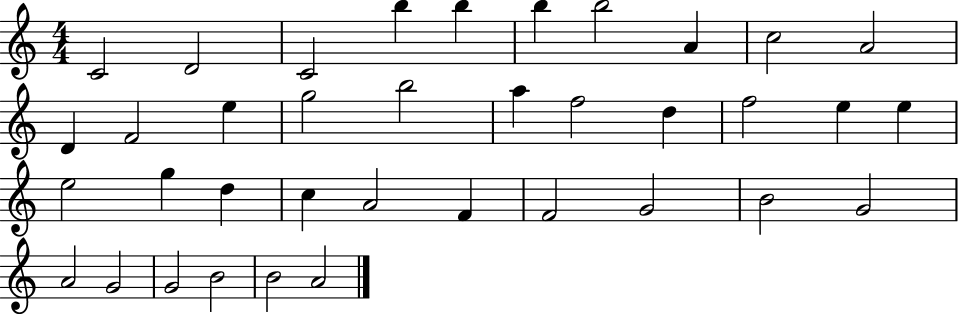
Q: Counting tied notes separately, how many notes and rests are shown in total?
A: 37